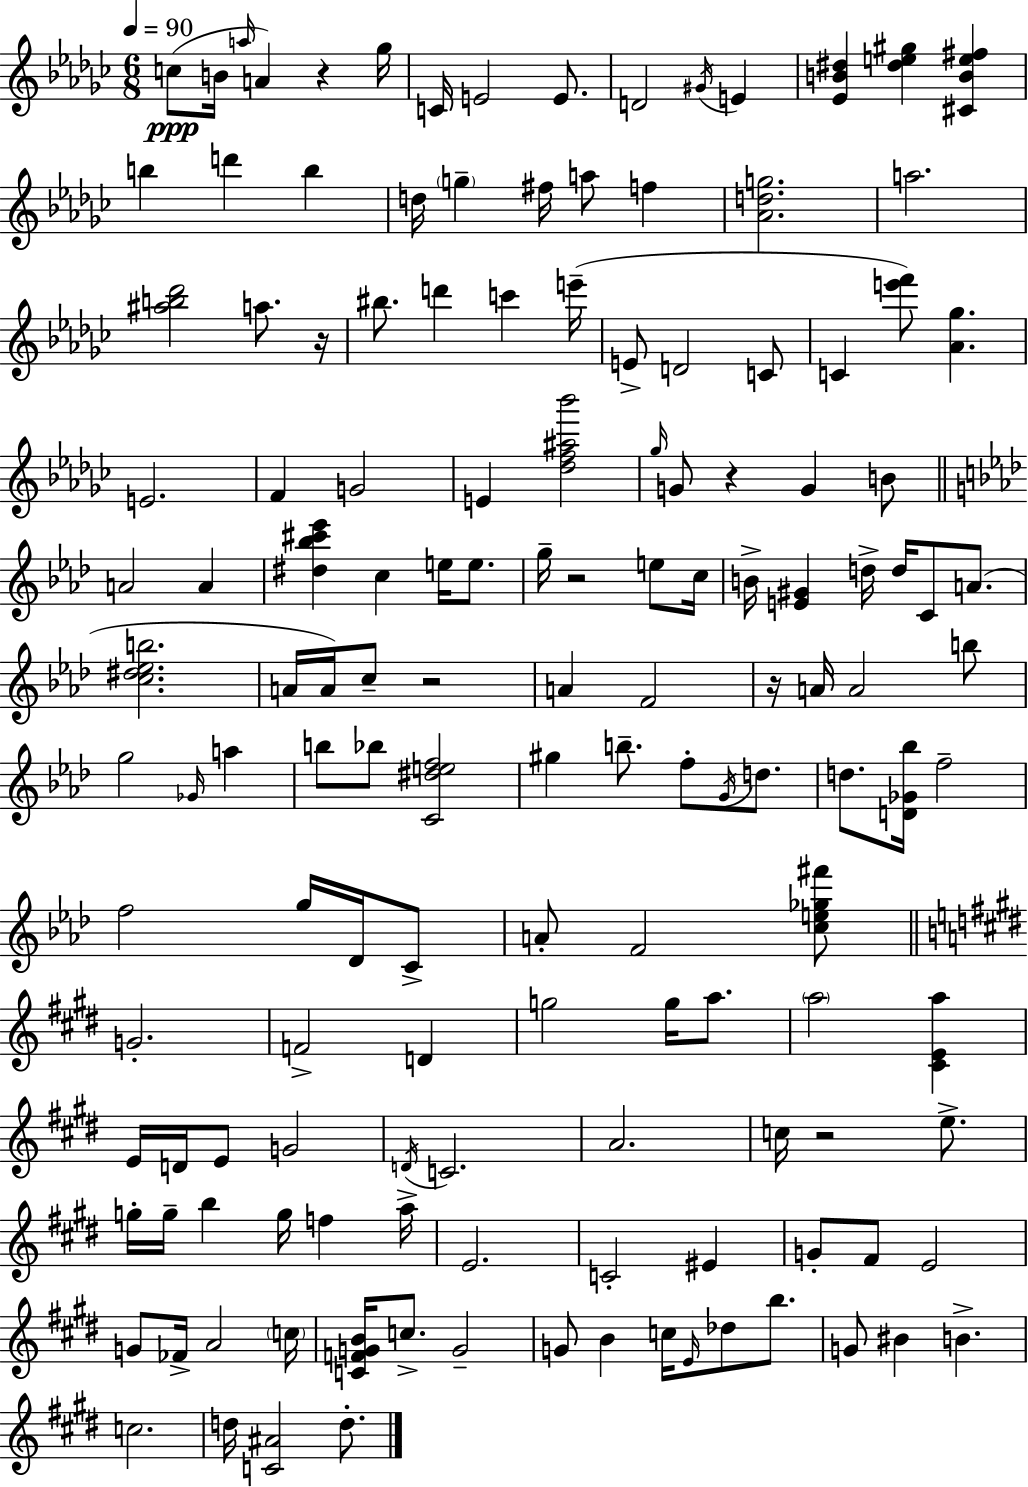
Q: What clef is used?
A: treble